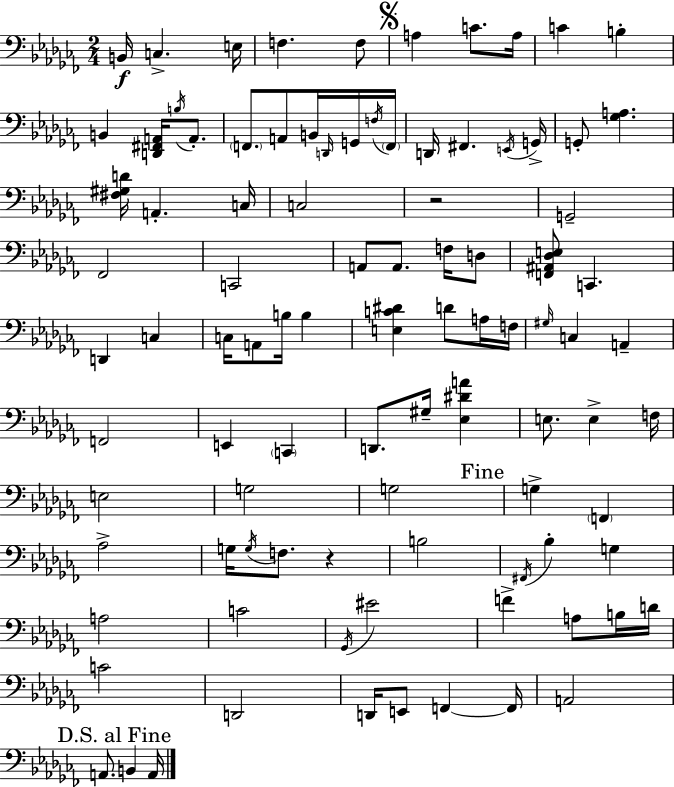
B2/s C3/q. E3/s F3/q. F3/e A3/q C4/e. A3/s C4/q B3/q B2/q [D2,F#2,A2]/s {B3/s} A2/e. F2/e. A2/e B2/s {D2/s} G2/s {F3/s} F2/s D2/s F#2/q. {E2/s} G2/s G2/e [Gb3,A3]/q. [F#3,G#3,D4]/s A2/q. C3/s C3/h R/h G2/h Fb2/h C2/h A2/e A2/e. F3/s D3/e [F2,A#2,Db3,E3]/e C2/q. D2/q C3/q C3/s A2/e B3/s B3/q [E3,C4,D#4]/q D4/e A3/s F3/s {G#3/s} C3/q A2/q F2/h E2/q C2/q D2/e. G#3/s [Eb3,D#4,A4]/q E3/e. E3/q F3/s E3/h G3/h G3/h G3/q F2/q Ab3/h G3/s {G3/s} F3/e. R/q B3/h {F#2/s} Bb3/q G3/q A3/h C4/h {Gb2/s} E#4/h F4/q A3/e B3/s D4/s C4/h D2/h D2/s E2/e F2/q F2/s A2/h A2/e. B2/q A2/s